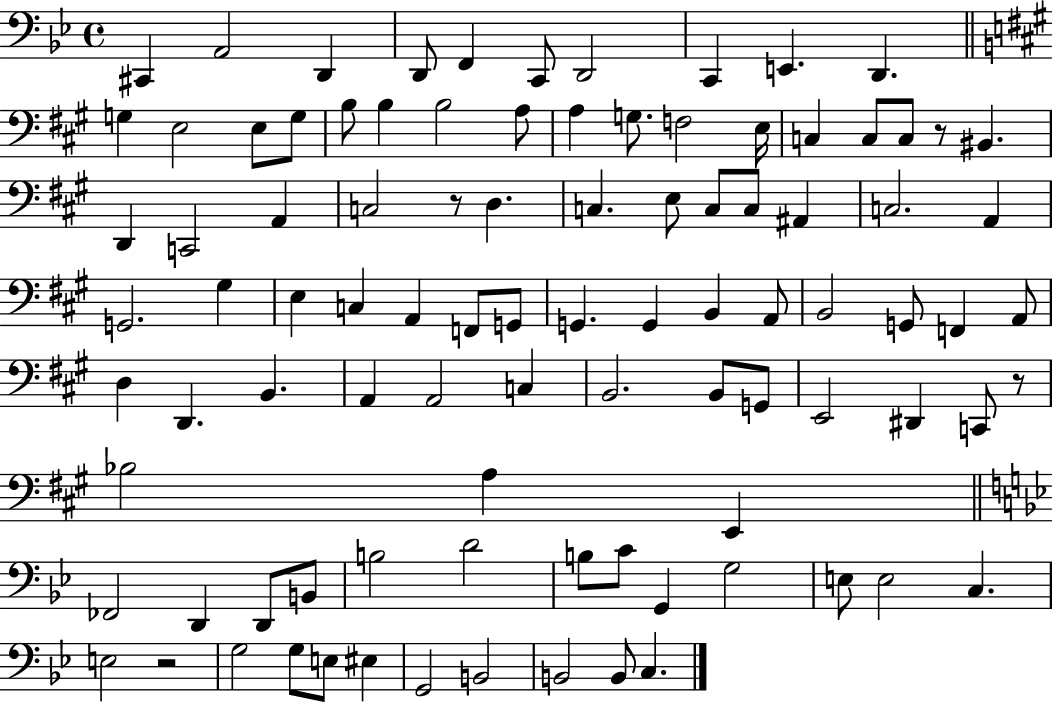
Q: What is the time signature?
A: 4/4